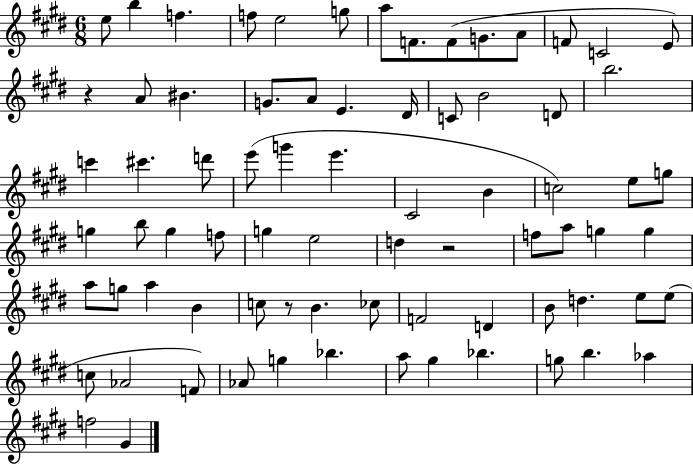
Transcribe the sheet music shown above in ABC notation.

X:1
T:
M:6/8
L:1/8
K:E
e b2 =f3 | =f e4 =g | a =F3/2 (=F =G3/2 A | =F =C4 E) |
z2 A ^B3 | =G3/2 A E3 D/2 | =C B4 =D | b6 |
=c'2 ^c'3 =d' | (e' =g'2 e'3 | C4 B2 | =c4) e =g |
=g2 b =g2 =f | =g2 e4 | =d2 z4 | =f a =g2 =g2 |
a =g a2 B2 | =c z B3 _c | =F4 =D2 | B =d3 e (e |
=c _A4 =F) | _A =g2 _b3 | a g2 _b3 | =g b3 _a2 |
=f4 G2 |]